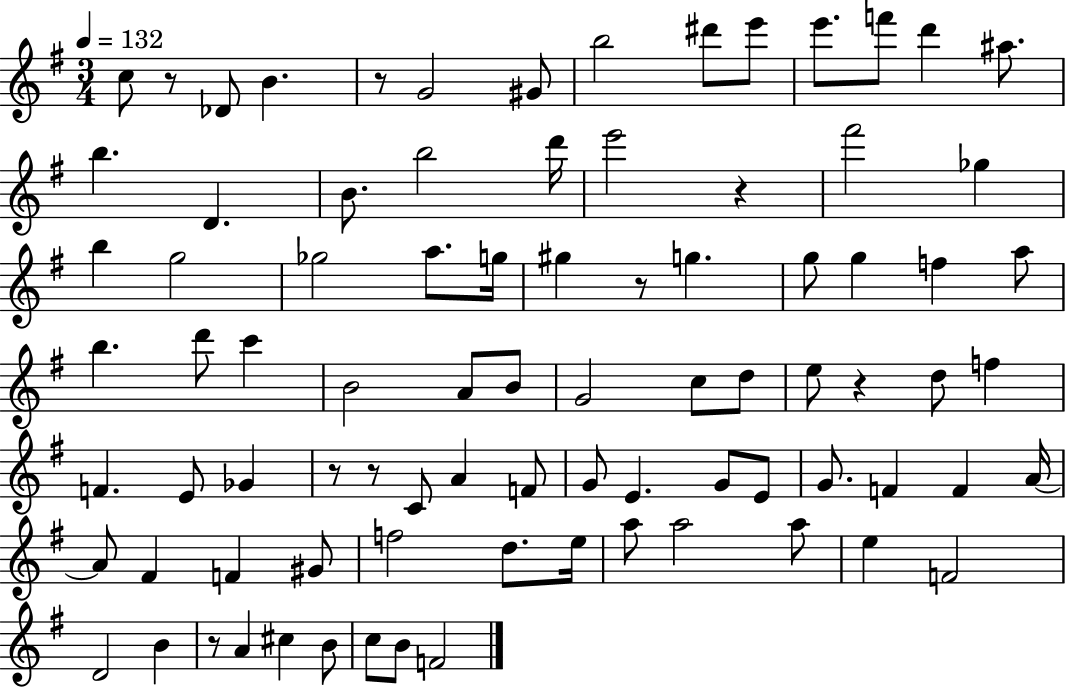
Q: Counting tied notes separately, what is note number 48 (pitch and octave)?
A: A4